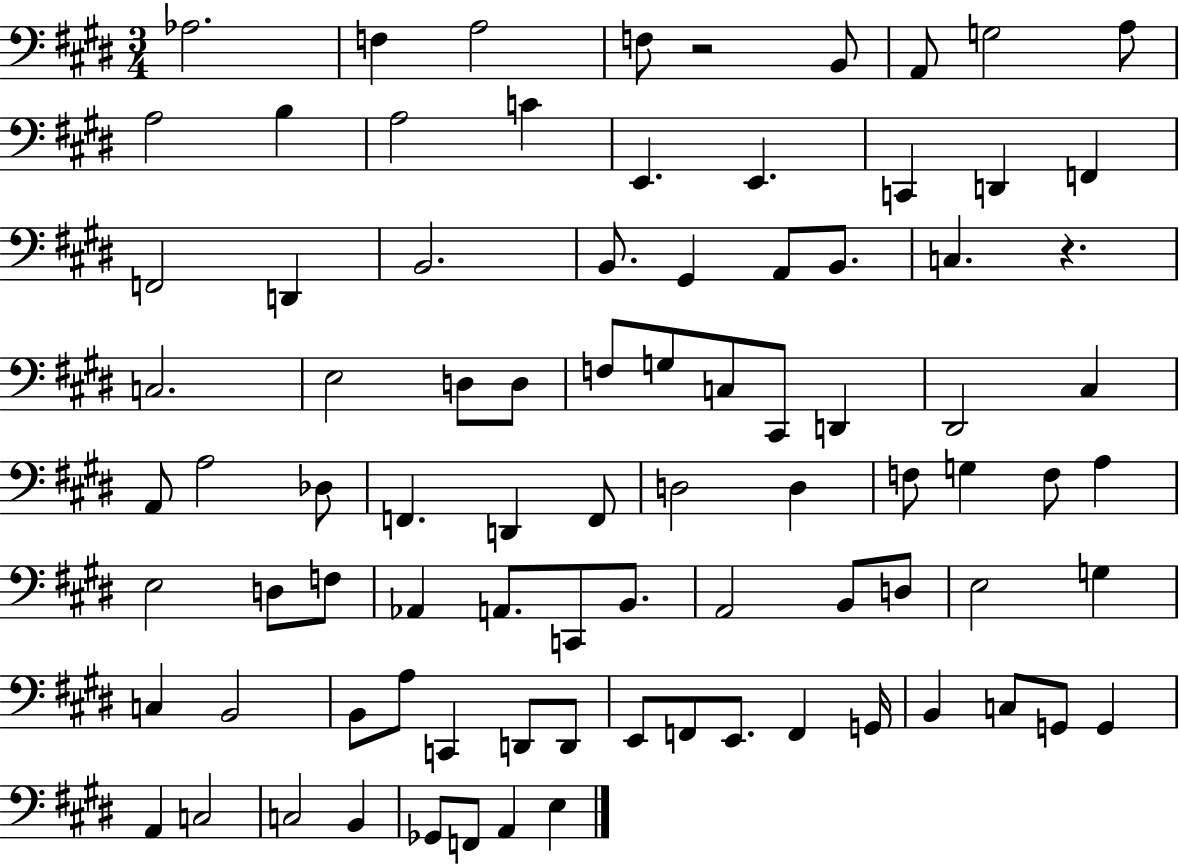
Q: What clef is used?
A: bass